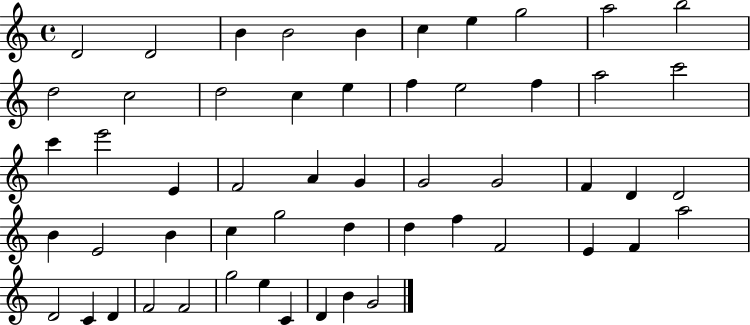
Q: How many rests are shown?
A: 0